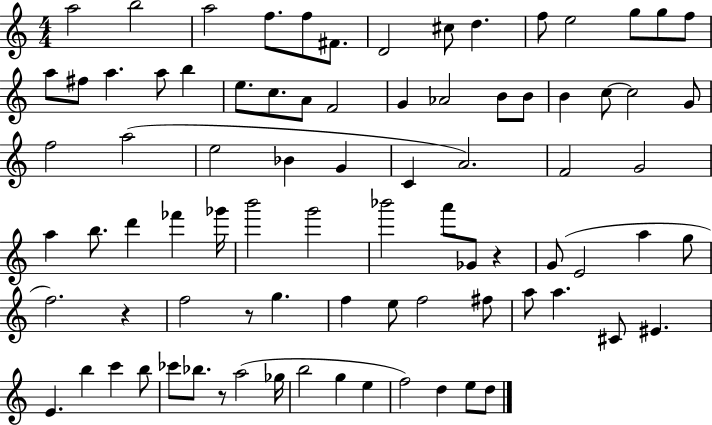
A5/h B5/h A5/h F5/e. F5/e F#4/e. D4/h C#5/e D5/q. F5/e E5/h G5/e G5/e F5/e A5/e F#5/e A5/q. A5/e B5/q E5/e. C5/e. A4/e F4/h G4/q Ab4/h B4/e B4/e B4/q C5/e C5/h G4/e F5/h A5/h E5/h Bb4/q G4/q C4/q A4/h. F4/h G4/h A5/q B5/e. D6/q Fb6/q Gb6/s B6/h G6/h Bb6/h A6/e Gb4/e R/q G4/e E4/h A5/q G5/e F5/h. R/q F5/h R/e G5/q. F5/q E5/e F5/h F#5/e A5/e A5/q. C#4/e E#4/q. E4/q. B5/q C6/q B5/e Cb6/e Bb5/e. R/e A5/h Gb5/s B5/h G5/q E5/q F5/h D5/q E5/e D5/e